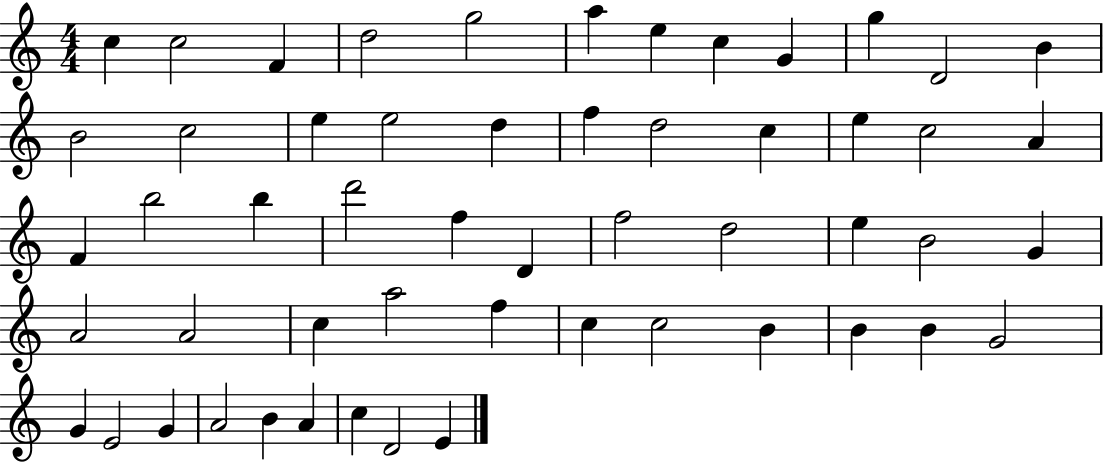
C5/q C5/h F4/q D5/h G5/h A5/q E5/q C5/q G4/q G5/q D4/h B4/q B4/h C5/h E5/q E5/h D5/q F5/q D5/h C5/q E5/q C5/h A4/q F4/q B5/h B5/q D6/h F5/q D4/q F5/h D5/h E5/q B4/h G4/q A4/h A4/h C5/q A5/h F5/q C5/q C5/h B4/q B4/q B4/q G4/h G4/q E4/h G4/q A4/h B4/q A4/q C5/q D4/h E4/q